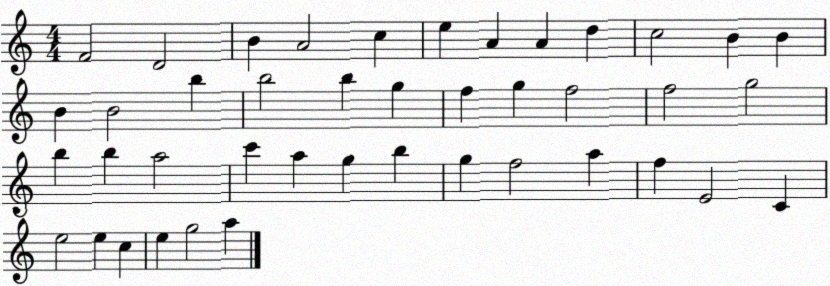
X:1
T:
M:4/4
L:1/8
K:C
F4 D4 | B2 A4 c2 | e2 A2 A2 d2 | c4 B2 B2 |
B2 B4 b2 | b4 b2 g2 | f2 g2 f4 | f4 g4 |
b2 b2 a4 | c'2 a2 g2 b2 | g2 f4 a2 | f2 E4 C2 |
e4 e2 c2 | e2 g4 a2 |]